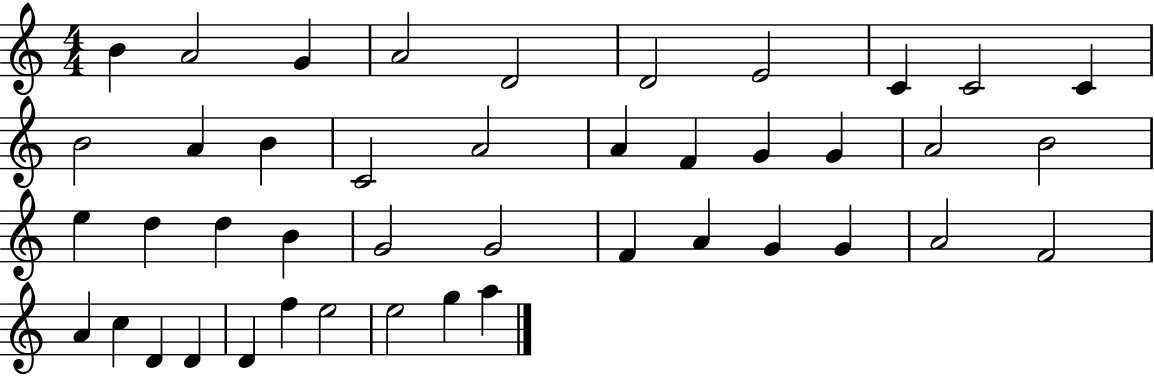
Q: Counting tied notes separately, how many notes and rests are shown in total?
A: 43